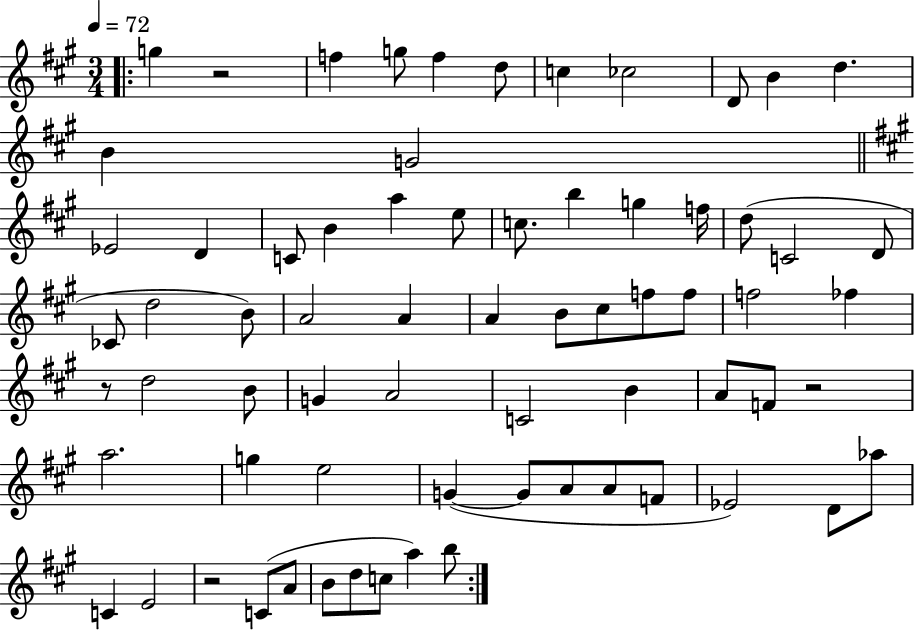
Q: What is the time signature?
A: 3/4